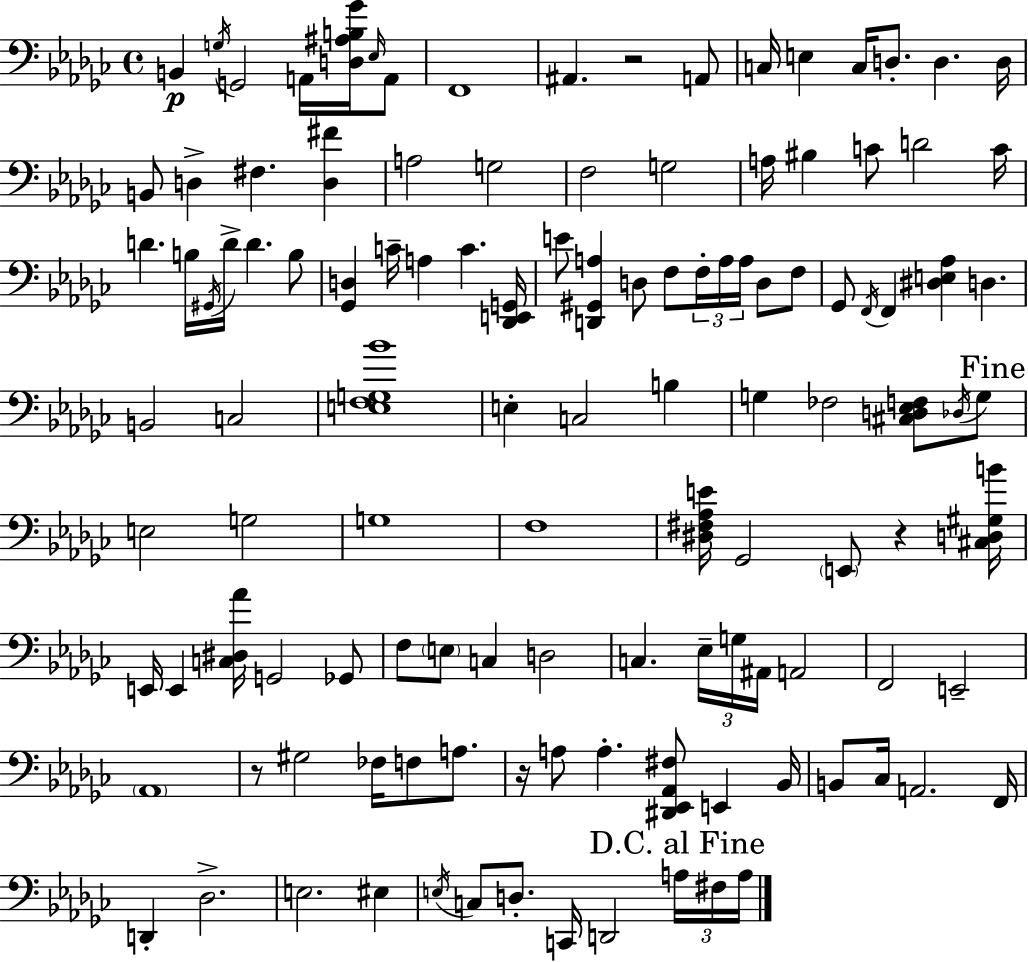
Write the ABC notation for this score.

X:1
T:
M:C
L:1/8
K:Ebm clef=bass
!p!=B,,2 {/=G,/2} =G,,4 =A,,/2 [=D,^A,=B,_G]/2 {E,/2} =A,, | F,,8 | ^A,,3 z4 =A,, | =C,/2 =E,2 =C,/2 .=D,3/2 =D,3 =D,/2 |
=B,, !accent!=D,2 ^F,3 [=D,^F]2 | =A,4 =G,4 | F,4 =G,4 | =A,/2 ^B,2 =C =D4 =C/2 |
=D3 =B,/2 {/^G,,/2} !accent!=D/2 =D3 =B, | [G,,=D,]2 !tenuto!=C/2 =A,2 =C3 [_D,,=E,,=G,,]/2 | =E [=D,,^G,,=A,]2 =D, F, (3.F,/2 =A,/2 =A,/2 =D, F, | G,, {/F,,/2} F,,2 [^D,=E,A,]2 =D,3 |
=B,,4 =C,4 | [=E,F,=G,B]8 | .=E,2 =C,4 =B,2 | =G,2 _F,4 [^C,=D,E,=F,] {/_D,/2} =G, "^Fine"|
=E,4 =G,4 | =G,8 | F,8 | [^D,^F,A,=E]/2 G,,4 =E,, z2 [^C,=D,^G,=B]/2 |
=E,,/2 =E,,2 [=C,^D,A]/2 =G,,4 _G,, | F, =E, =C,2 =D,4 | =C,3 (3!tenuto!E,/2 =G,/2 ^A,,/2 =A,,4 | F,,4 !tenuto!=E,,4 |
A,,8 | z ^G,4 _F,/2 =F, =A,3/2 | z/2 =A, .=A,3 [^D,,E,,_A,,^F,] =E,,2 B,,/2 | =B,, C,/2 =A,,6 F,,/2 |
.=D,,2 !accent!_D,6 | =E,6 ^E,2 | {/=E,/2} =C, .=D,3/2 =C,,/2 =D,,4 (3=A,/2 ^F,/2 =A,/2 "^D.C. al Fine"|]